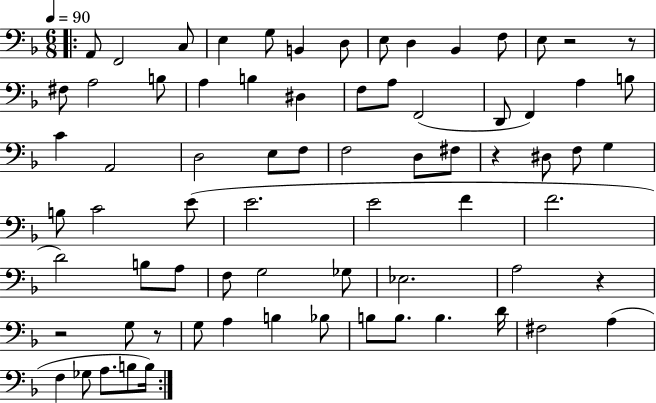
X:1
T:
M:6/8
L:1/8
Q:1/4=90
K:F clef=bass
|: A,, F,,4 C, | E,2 G, =B,,2 D, | E, D,2 B,,2 F, | E, z4 z |
^F, A,4 =B, | A,2 =B,2 ^D,2 | F, A, (F,,4 | D,, F,,2) A,2 =B, |
C2 A,,4 | D,4 E, F, | F,4 D, ^F, | z2 ^D, F, G,2 |
=B, C4 (E | E6 | E4 F2 | F6 |
D4) =B, A, | F, G,4 _G, | _E,6 | A,4 z2 |
z4 G, z | G, A,2 =B,2 _B, | =B, =B,3/2 =B,3 D/2 | ^F,4 (A,2 |
F,2 _G, A,3/2 =B, =B,/2) :|